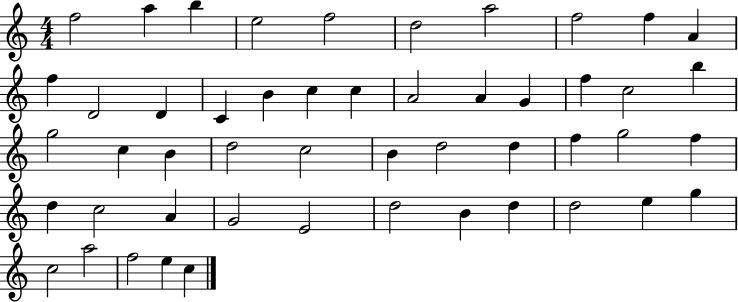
F5/h A5/q B5/q E5/h F5/h D5/h A5/h F5/h F5/q A4/q F5/q D4/h D4/q C4/q B4/q C5/q C5/q A4/h A4/q G4/q F5/q C5/h B5/q G5/h C5/q B4/q D5/h C5/h B4/q D5/h D5/q F5/q G5/h F5/q D5/q C5/h A4/q G4/h E4/h D5/h B4/q D5/q D5/h E5/q G5/q C5/h A5/h F5/h E5/q C5/q